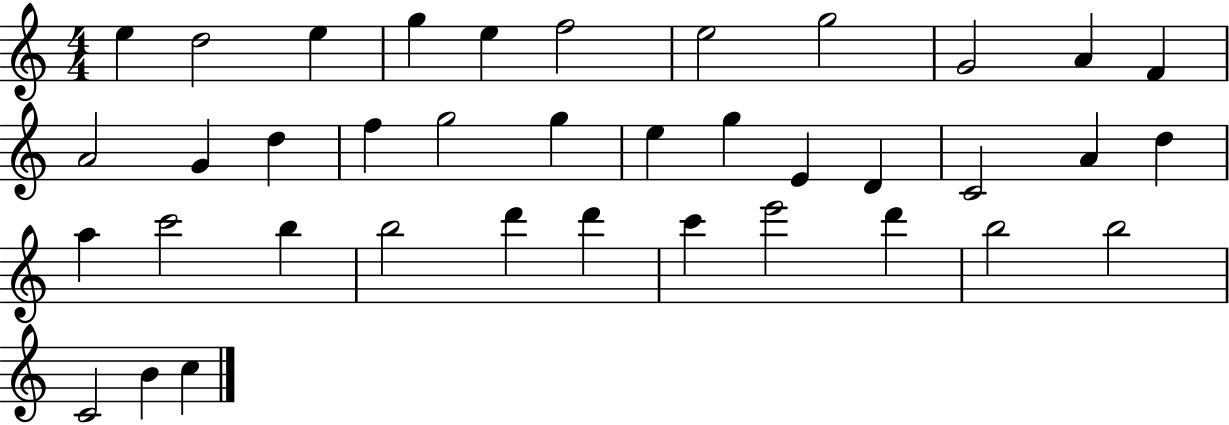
E5/q D5/h E5/q G5/q E5/q F5/h E5/h G5/h G4/h A4/q F4/q A4/h G4/q D5/q F5/q G5/h G5/q E5/q G5/q E4/q D4/q C4/h A4/q D5/q A5/q C6/h B5/q B5/h D6/q D6/q C6/q E6/h D6/q B5/h B5/h C4/h B4/q C5/q